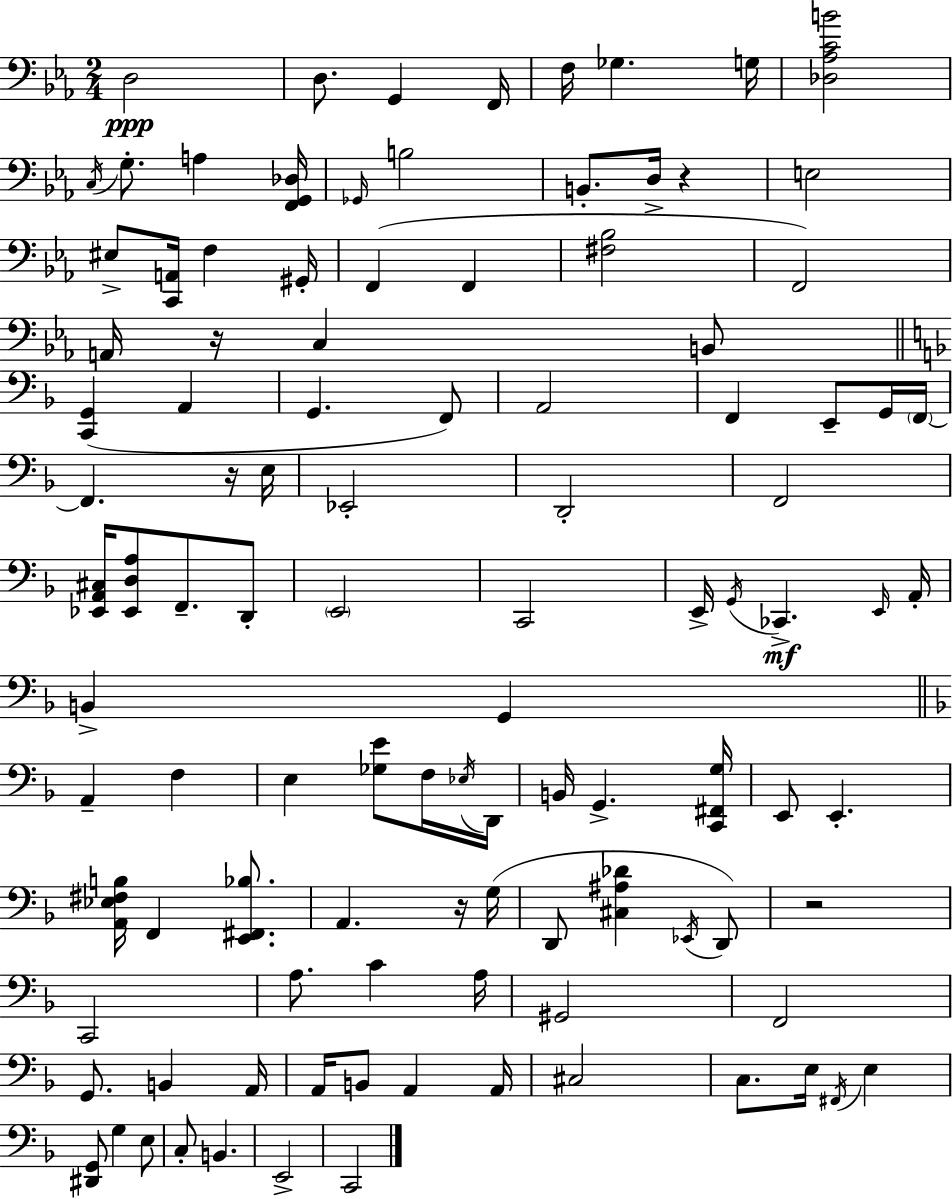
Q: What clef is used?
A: bass